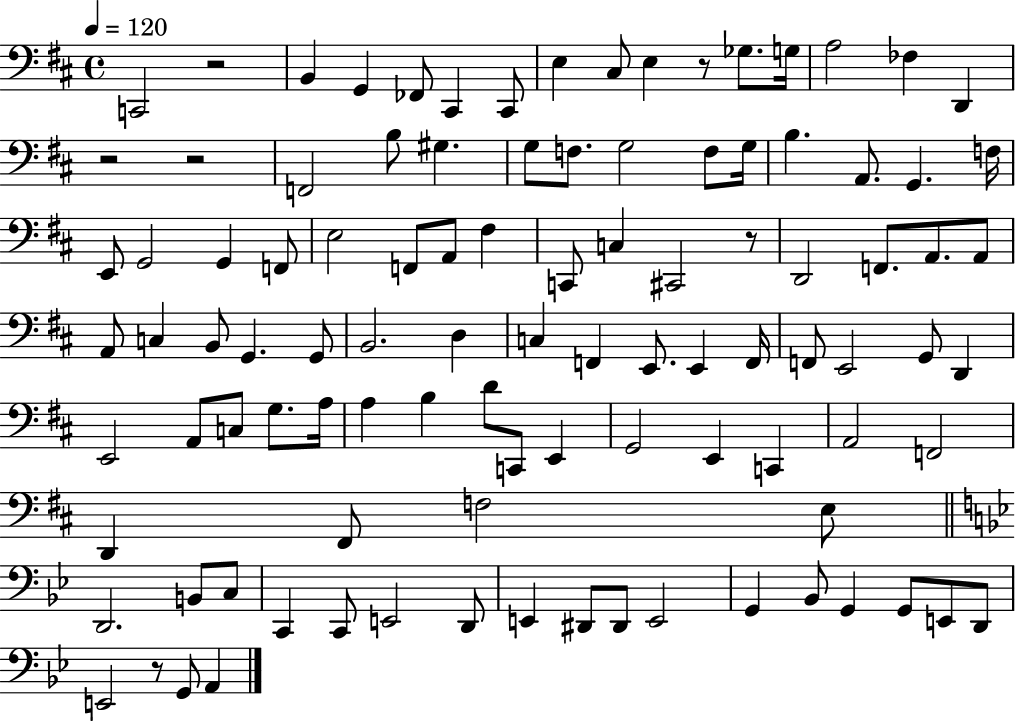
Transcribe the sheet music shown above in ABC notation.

X:1
T:
M:C
L:1/8
Q:1/4=120
K:D clef=bass
=C,,4 z4 | B,,2 G,,2 _F,, C,,2 C,, | E,2 C, E,2 z _G,3/2 =G,/2 | A,4 _F,2 D,,2 |
z4 z4 | =F,,4 B, ^G,3 | G, =F,3/2 G,4 =F, G,/2 | B,3 A,,3/2 G,,3 =F,/2 |
E,, G,,4 G,,2 =F,, | E,4 =F,, A,, ^F,2 | =C,, =C,2 ^C,,4 z | D,,4 =F,,3/2 A,,3/2 A,, |
A,, =C,2 B,, G,,3 G,, | B,,6 D,2 | =C,2 =F,,2 E,,3/2 E,,2 =F,,/2 | =F,, E,,4 G,, D,,2 |
E,,4 A,, =C, G,3/2 A,/2 | A,2 B,2 D =C,, E,,2 | G,,4 E,,2 =C,,2 | A,,4 =F,,4 |
D,,2 F,, =F,4 E, ||
K:Bb clef=bass
D,,6 =B,, C, | C,,2 C,, =E,,4 D,, | =E,,2 ^D,, ^D,, =E,,4 | G,,2 B,, G,,2 G,, =E,, D,, |
=E,,4 z G,, A,,2 |]